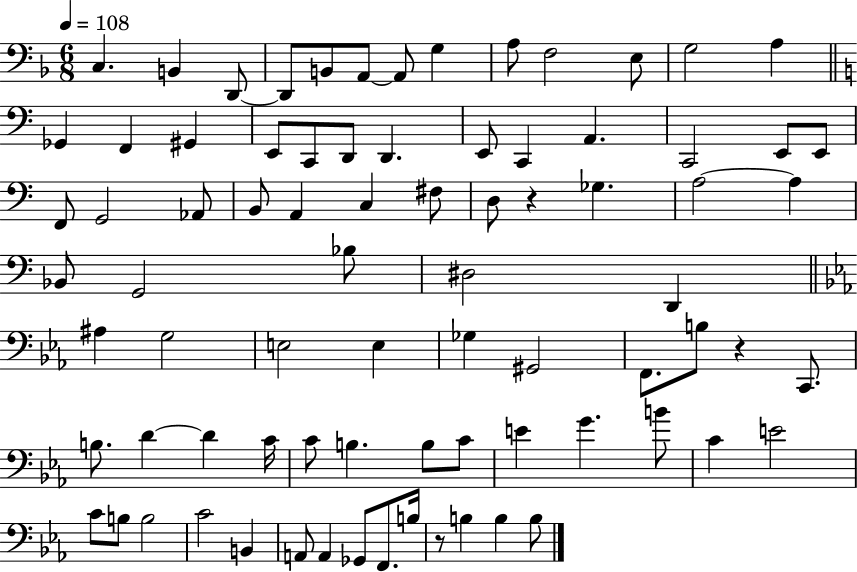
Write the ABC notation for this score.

X:1
T:
M:6/8
L:1/8
Q:1/4=108
K:F clef=bass
C,3 =B,,2 D,,- | D,, =B,, A,,- A,, G,2 | A, F,4 E, | G,4 A,2 ||
K:C clef=bass
_G,,2 F,,2 ^G,,2 | E,, C,, D,, D,,3 | E,, C,,2 A,,3 | C,,4 E,, E,, |
F,, G,,4 _A,, | B,, A,,2 C,2 ^F, | D, z2 _G,3 | A,4- A,2 |
_B,, G,,4 _B, | ^D,4 =D,,2 ||
K:Eb clef=bass
^A,2 G,4 | =E,4 =E,2 | _G,2 ^G,,4 | F,,3/2 =B, z2 C,,3/2 |
=B,3/2 D2- D2 C/2 | C =B,3 =B, C | =E2 G3 =B | C2 =E4 |
C =B, =B,4 | C4 =B,,2 | =A,, =A,,2 _G,, F,,3/2 =B,/2 | z =B,2 =B,2 =B, |]